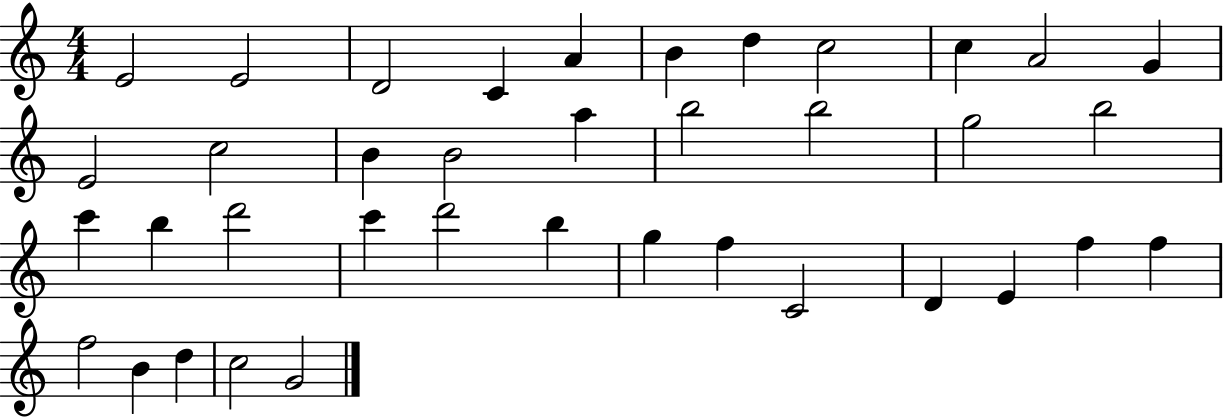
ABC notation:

X:1
T:
M:4/4
L:1/8
K:C
E4 E4 | D4 C2 A2 | B2 d2 c4 | c2 A4 G2 |
E4 c4 | B2 B4 a2 | b4 b4 | g4 b4 |
c'2 b2 d'4 | c'2 d'4 b2 | g2 f2 C4 | D2 E2 f2 f2 |
f4 B2 d2 | c4 G4 |]